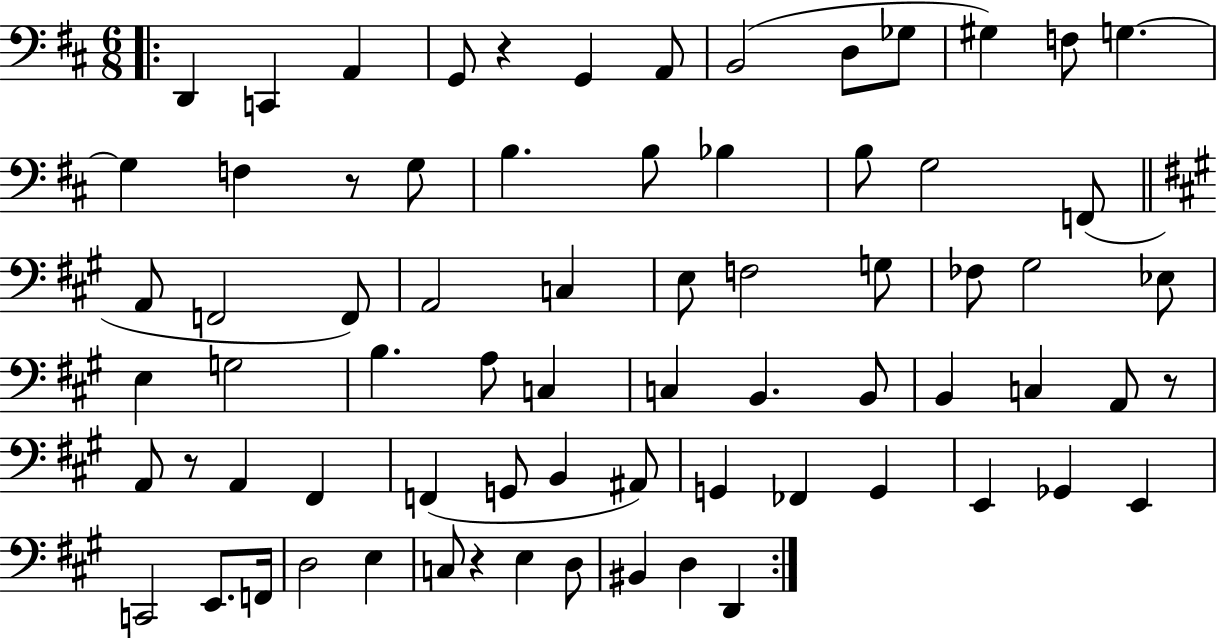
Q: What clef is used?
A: bass